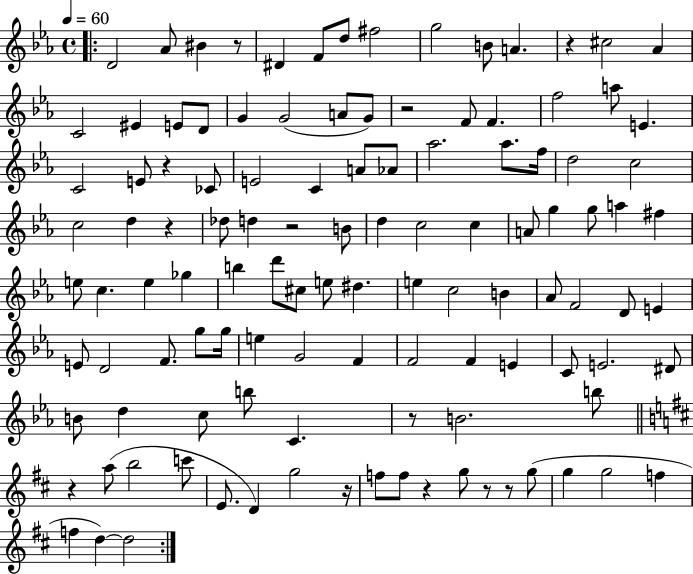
D4/h Ab4/e B#4/q R/e D#4/q F4/e D5/e F#5/h G5/h B4/e A4/q. R/q C#5/h Ab4/q C4/h E#4/q E4/e D4/e G4/q G4/h A4/e G4/e R/h F4/e F4/q. F5/h A5/e E4/q. C4/h E4/e R/q Cb4/e E4/h C4/q A4/e Ab4/e Ab5/h. Ab5/e. F5/s D5/h C5/h C5/h D5/q R/q Db5/e D5/q R/h B4/e D5/q C5/h C5/q A4/e G5/q G5/e A5/q F#5/q E5/e C5/q. E5/q Gb5/q B5/q D6/e C#5/e E5/e D#5/q. E5/q C5/h B4/q Ab4/e F4/h D4/e E4/q E4/e D4/h F4/e. G5/e G5/s E5/q G4/h F4/q F4/h F4/q E4/q C4/e E4/h. D#4/e B4/e D5/q C5/e B5/e C4/q. R/e B4/h. B5/e R/q A5/e B5/h C6/e E4/e. D4/q G5/h R/s F5/e F5/e R/q G5/e R/e R/e G5/e G5/q G5/h F5/q F5/q D5/q D5/h